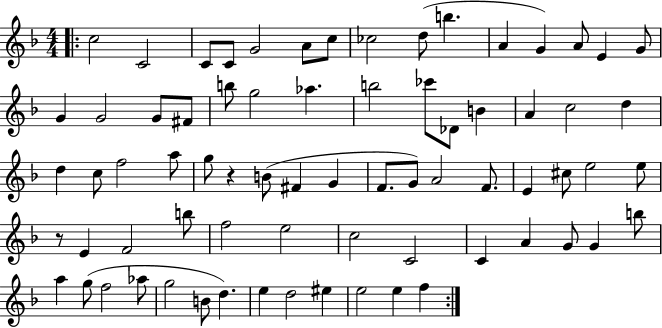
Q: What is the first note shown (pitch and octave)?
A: C5